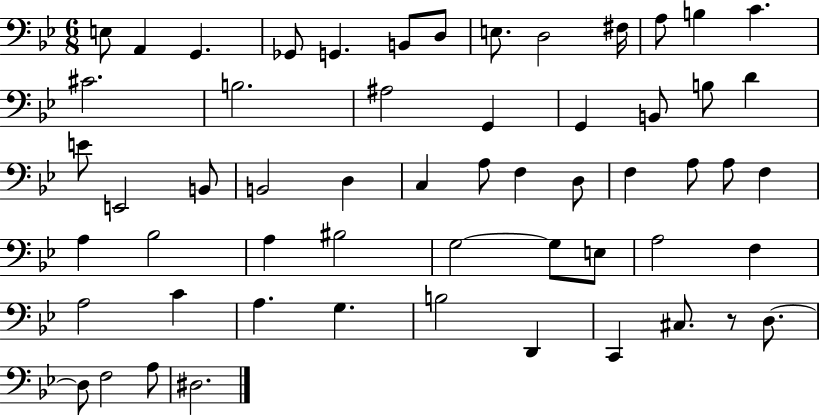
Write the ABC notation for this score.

X:1
T:
M:6/8
L:1/8
K:Bb clef=bass
=E, A,,2 G,,3 | _G,, =G,,3 =B,, D, | =E,3/2 D,4 ^F,/2 | A, =B,2 C3 |
^C6 | =B,6 | ^A,4 G,,2 | G,,2 =B,, =B, D2 |
=E =E,,4 =B,, | =B,,4 D,2 | C,2 A, F,2 D, | F,2 A, A, F,2 |
A,2 B,4 | A,2 ^B,4 | G,4- G, =E, | A,4 F,2 |
A,4 C2 | A,3 G,3 | =B,4 D,,2 | C,,2 ^C,3/2 z D,3/2- |
D, F,4 A, | ^D,6 |]